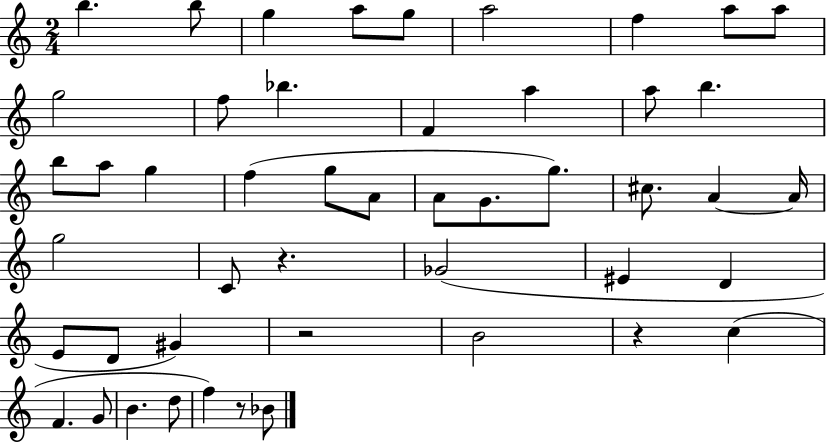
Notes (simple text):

B5/q. B5/e G5/q A5/e G5/e A5/h F5/q A5/e A5/e G5/h F5/e Bb5/q. F4/q A5/q A5/e B5/q. B5/e A5/e G5/q F5/q G5/e A4/e A4/e G4/e. G5/e. C#5/e. A4/q A4/s G5/h C4/e R/q. Gb4/h E#4/q D4/q E4/e D4/e G#4/q R/h B4/h R/q C5/q F4/q. G4/e B4/q. D5/e F5/q R/e Bb4/e